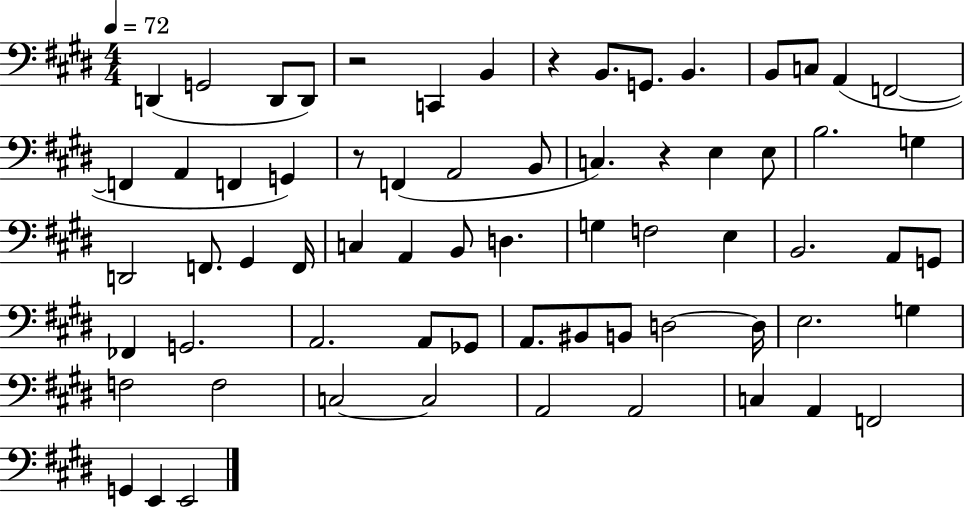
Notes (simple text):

D2/q G2/h D2/e D2/e R/h C2/q B2/q R/q B2/e. G2/e. B2/q. B2/e C3/e A2/q F2/h F2/q A2/q F2/q G2/q R/e F2/q A2/h B2/e C3/q. R/q E3/q E3/e B3/h. G3/q D2/h F2/e. G#2/q F2/s C3/q A2/q B2/e D3/q. G3/q F3/h E3/q B2/h. A2/e G2/e Fb2/q G2/h. A2/h. A2/e Gb2/e A2/e. B#2/e B2/e D3/h D3/s E3/h. G3/q F3/h F3/h C3/h C3/h A2/h A2/h C3/q A2/q F2/h G2/q E2/q E2/h